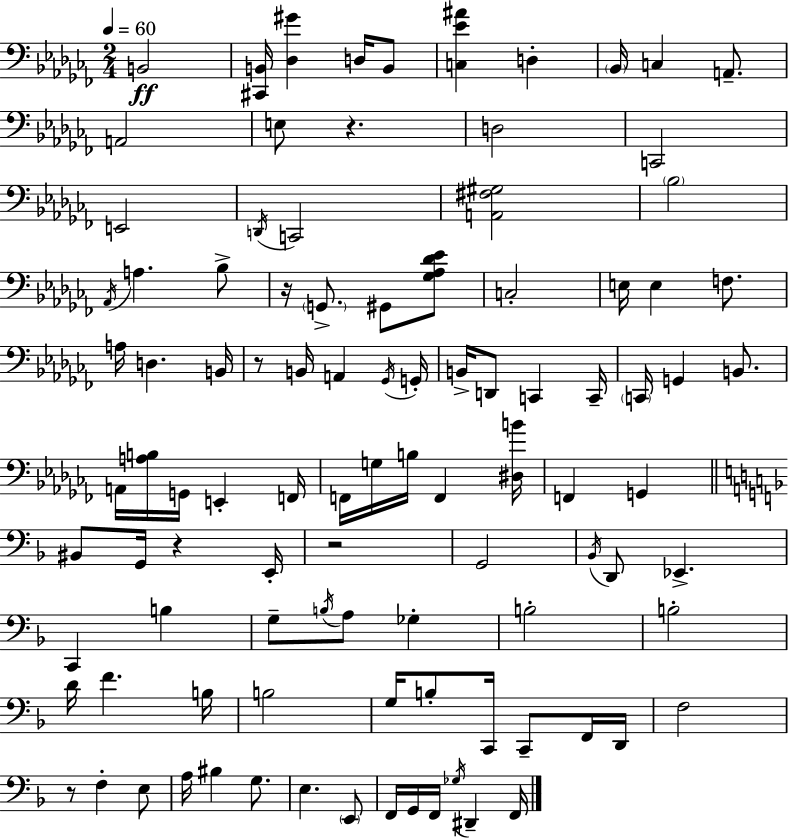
B2/h [C#2,B2]/s [Db3,G#4]/q D3/s B2/e [C3,Eb4,A#4]/q D3/q Bb2/s C3/q A2/e. A2/h E3/e R/q. D3/h C2/h E2/h {D2/s} C2/h [A2,F#3,G#3]/h Bb3/h {Ab2/s} A3/q. Bb3/e R/s G2/e. G#2/e [Gb3,Ab3,Db4,Eb4]/e C3/h E3/s E3/q F3/e. A3/s D3/q. B2/s R/e B2/s A2/q {Gb2/s} G2/s B2/s D2/e C2/q C2/s C2/s G2/q B2/e. A2/s [A3,B3]/s G2/s E2/q F2/s F2/s G3/s B3/s F2/q [D#3,B4]/s F2/q G2/q B#2/e G2/s R/q E2/s R/h G2/h {Bb2/s} D2/e Eb2/q. C2/q B3/q G3/e {B3/s} A3/e Gb3/q B3/h B3/h D4/s F4/q. B3/s B3/h G3/s B3/e C2/s C2/e F2/s D2/s F3/h R/e F3/q E3/e A3/s B#3/q G3/e. E3/q. E2/e F2/s G2/s F2/s {Gb3/s} D#2/q F2/s